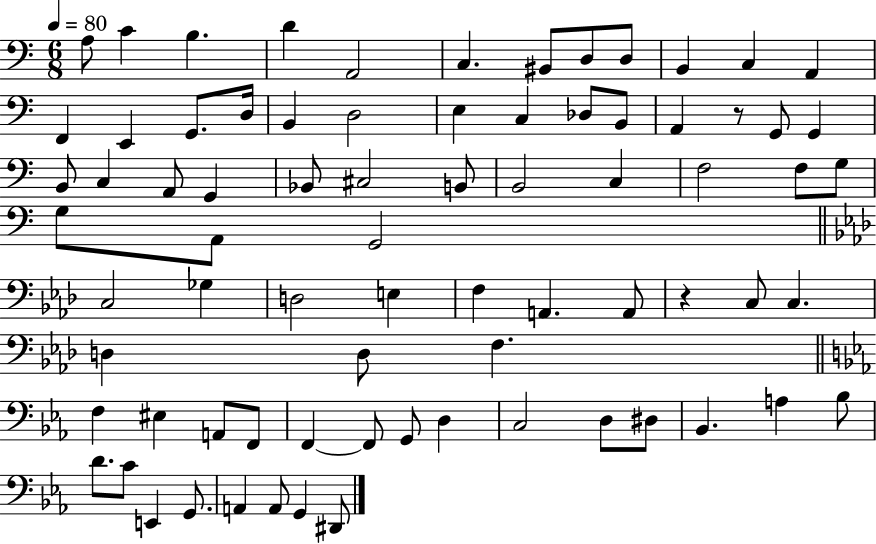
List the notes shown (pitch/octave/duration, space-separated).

A3/e C4/q B3/q. D4/q A2/h C3/q. B#2/e D3/e D3/e B2/q C3/q A2/q F2/q E2/q G2/e. D3/s B2/q D3/h E3/q C3/q Db3/e B2/e A2/q R/e G2/e G2/q B2/e C3/q A2/e G2/q Bb2/e C#3/h B2/e B2/h C3/q F3/h F3/e G3/e G3/e A2/e G2/h C3/h Gb3/q D3/h E3/q F3/q A2/q. A2/e R/q C3/e C3/q. D3/q D3/e F3/q. F3/q E#3/q A2/e F2/e F2/q F2/e G2/e D3/q C3/h D3/e D#3/e Bb2/q. A3/q Bb3/e D4/e. C4/e E2/q G2/e. A2/q A2/e G2/q D#2/e